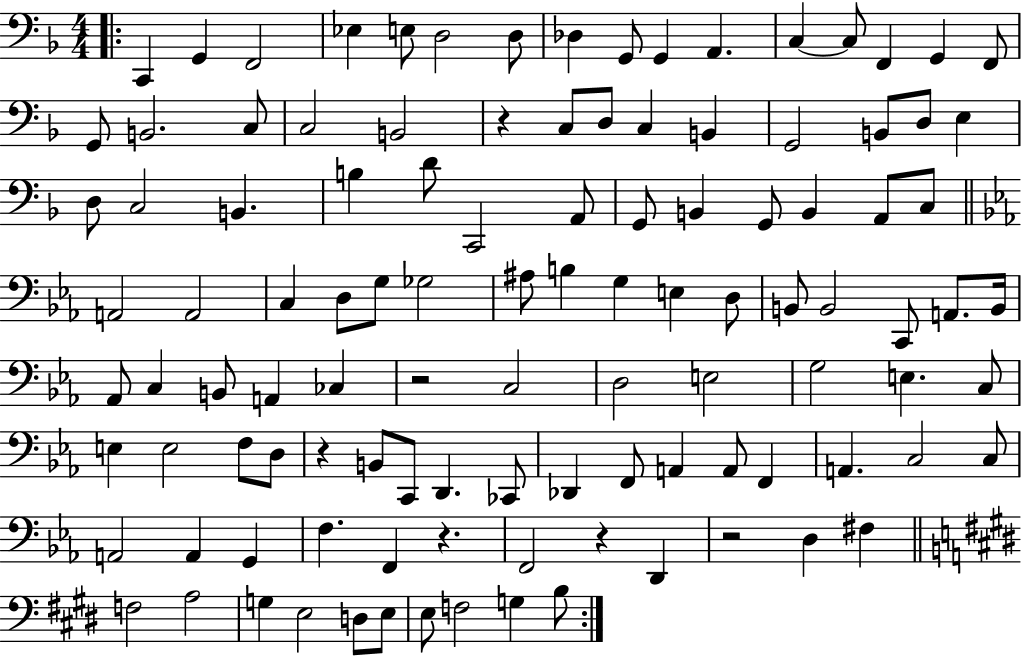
X:1
T:
M:4/4
L:1/8
K:F clef=bass
|: C,,2 G,,2 F,,4 | _E,2 =E, D,4 D, | _D,2 G,, G,,2 A,,3 | C,2- C, F,,2 G,,2 F,, |
G,, =B,,6 C, | C,4 =B,,4 | z2 C, D, C,2 =B,,2 | G,,4 =B,, D, E,2 |
D, C,4 =B,,3 | =B,2 D C,,4 A,, | G,, =B,,2 G,, =B,,2 A,, C, ||
K:Cm clef=bass
=A,,4 =A,,4 | C,2 D, G, _G,4 | ^A, =B,2 G,2 =E,2 D, | =B,, =B,,4 C,, =A,,3/2 =B,,/2 |
A,, C,2 =B,, =A,,2 _C,2 | z4 C,4 | D,4 =E,4 | G,4 =E,3 C, |
=E,2 =E,4 F, D, | z2 =B,, C,, D,,3 _C,, | _D,,2 F,, =A,,2 =A,, F,,2 | =A,,3 C,4 C, |
=A,,4 =A,,2 G,,2 | F,3 F,,2 z3 | F,,4 z2 D,,2 | z4 D,2 ^F,2 ||
K:E clef=bass
=F,4 A,4 | =G,2 E,4 =D, E, | E, =F,4 =G,2 B, :|